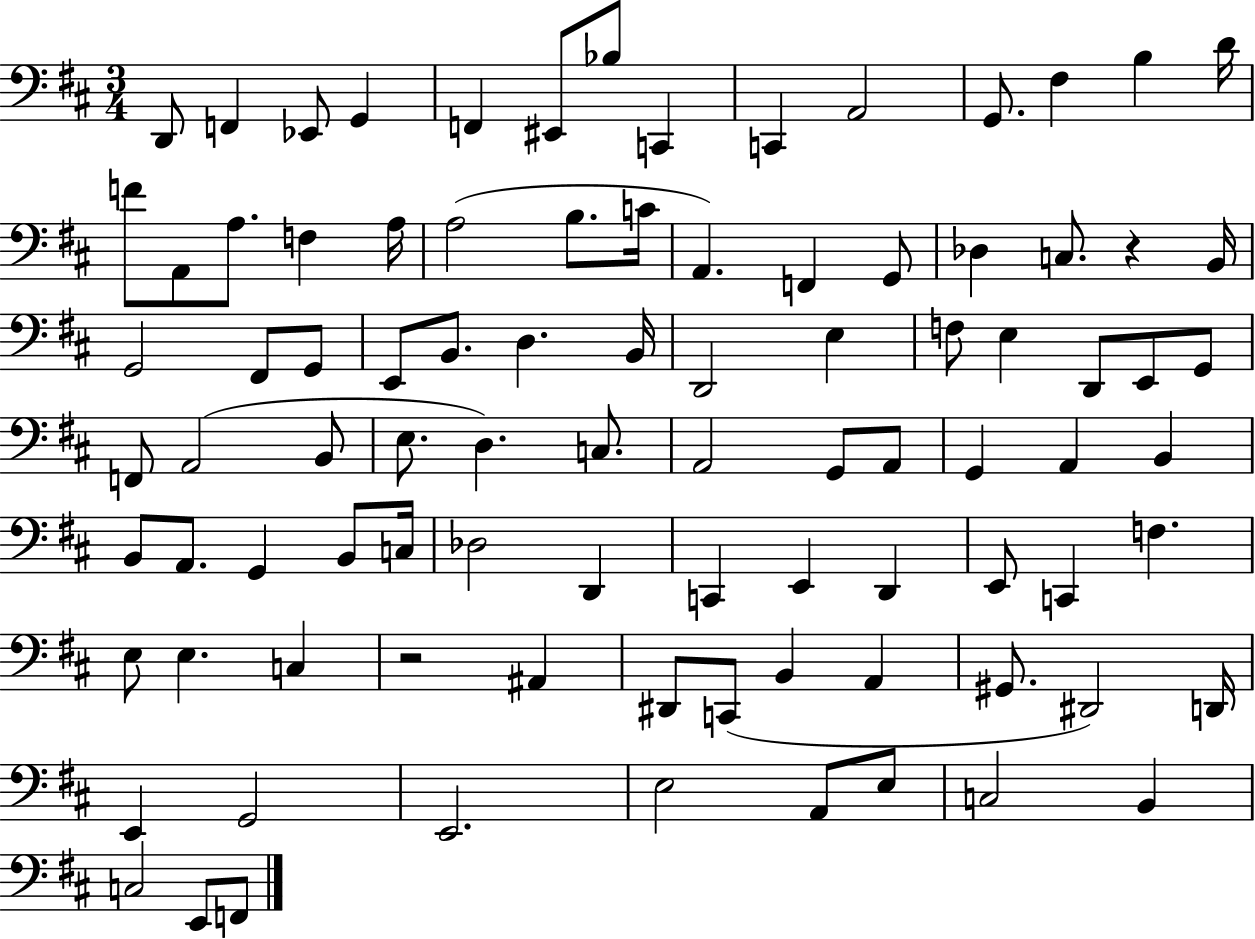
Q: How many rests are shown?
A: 2